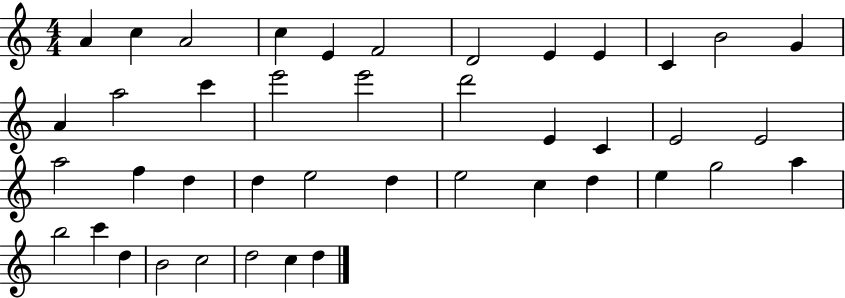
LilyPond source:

{
  \clef treble
  \numericTimeSignature
  \time 4/4
  \key c \major
  a'4 c''4 a'2 | c''4 e'4 f'2 | d'2 e'4 e'4 | c'4 b'2 g'4 | \break a'4 a''2 c'''4 | e'''2 e'''2 | d'''2 e'4 c'4 | e'2 e'2 | \break a''2 f''4 d''4 | d''4 e''2 d''4 | e''2 c''4 d''4 | e''4 g''2 a''4 | \break b''2 c'''4 d''4 | b'2 c''2 | d''2 c''4 d''4 | \bar "|."
}